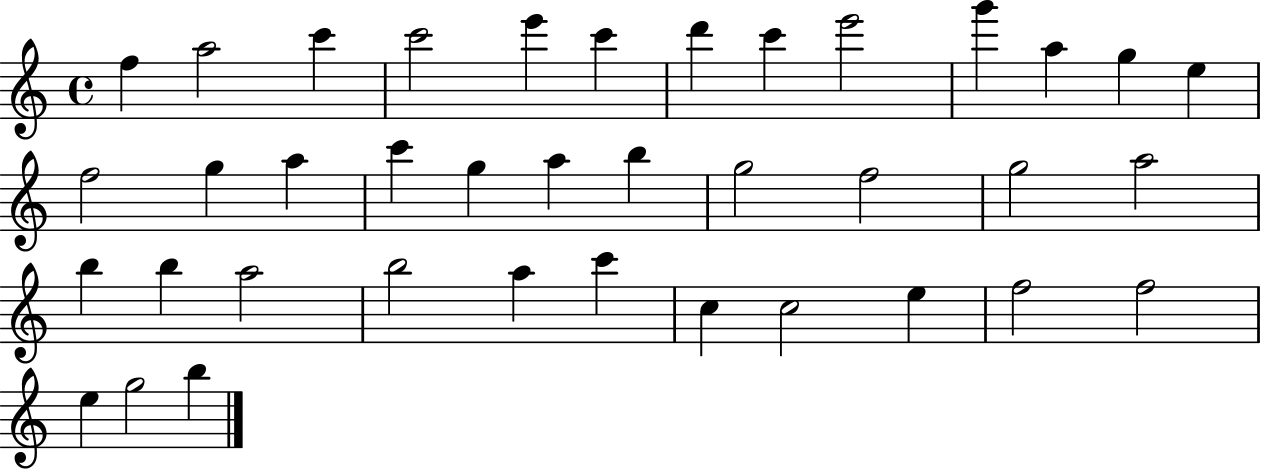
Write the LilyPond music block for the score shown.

{
  \clef treble
  \time 4/4
  \defaultTimeSignature
  \key c \major
  f''4 a''2 c'''4 | c'''2 e'''4 c'''4 | d'''4 c'''4 e'''2 | g'''4 a''4 g''4 e''4 | \break f''2 g''4 a''4 | c'''4 g''4 a''4 b''4 | g''2 f''2 | g''2 a''2 | \break b''4 b''4 a''2 | b''2 a''4 c'''4 | c''4 c''2 e''4 | f''2 f''2 | \break e''4 g''2 b''4 | \bar "|."
}